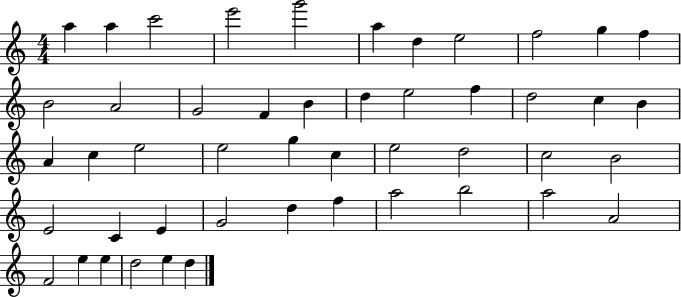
{
  \clef treble
  \numericTimeSignature
  \time 4/4
  \key c \major
  a''4 a''4 c'''2 | e'''2 g'''2 | a''4 d''4 e''2 | f''2 g''4 f''4 | \break b'2 a'2 | g'2 f'4 b'4 | d''4 e''2 f''4 | d''2 c''4 b'4 | \break a'4 c''4 e''2 | e''2 g''4 c''4 | e''2 d''2 | c''2 b'2 | \break e'2 c'4 e'4 | g'2 d''4 f''4 | a''2 b''2 | a''2 a'2 | \break f'2 e''4 e''4 | d''2 e''4 d''4 | \bar "|."
}